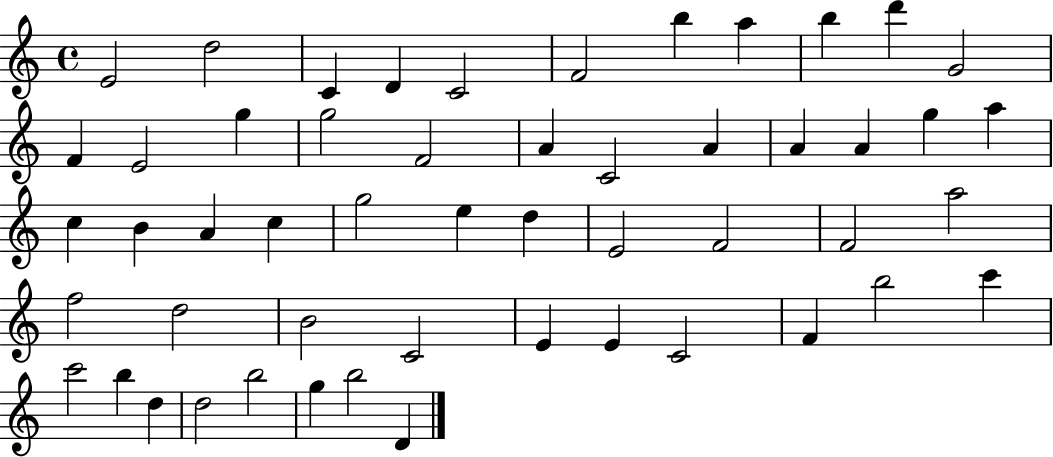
X:1
T:
M:C
L:1/8
K:C
E4 d4 | C2 D2 C4 | F4 b2 a2 | b2 d'2 G4 |
F2 E4 g2 | g4 F4 | A2 C4 A2 | A2 A2 g2 a2 |
c2 B2 A2 c2 | g4 e2 d2 | E4 F4 | F4 a4 |
f4 d4 | B4 C4 | E2 E2 C4 | F2 b4 c'2 |
c'4 b2 d2 | d4 b4 | g2 b4 D2 |]